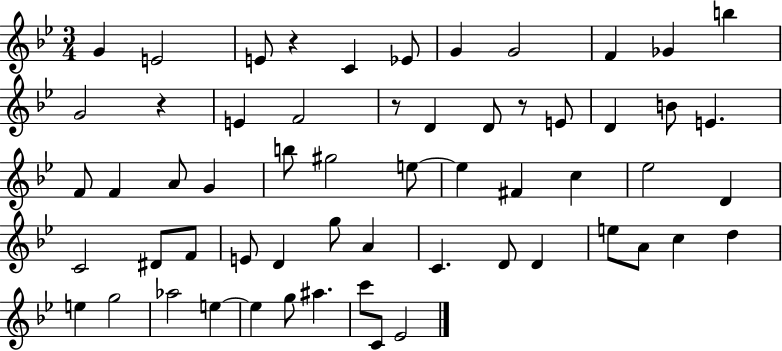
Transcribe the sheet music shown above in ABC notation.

X:1
T:
M:3/4
L:1/8
K:Bb
G2 =E4 | =E z2 C2 _E | G2 G4 | F2 _G2 =b2 |
G4 z2 | =E2 F4 | z D2 D z =E | D2 =B =E3 |
F F2 A G2 | =b ^g4 =e- | =e2 ^F2 c2 | e4 D2 |
C4 ^D F | =E D2 g A2 | C3 D D2 | =e A c2 d2 |
=e2 g4 | _a4 =e2- | =e2 g ^a3 | c' C E4 |]